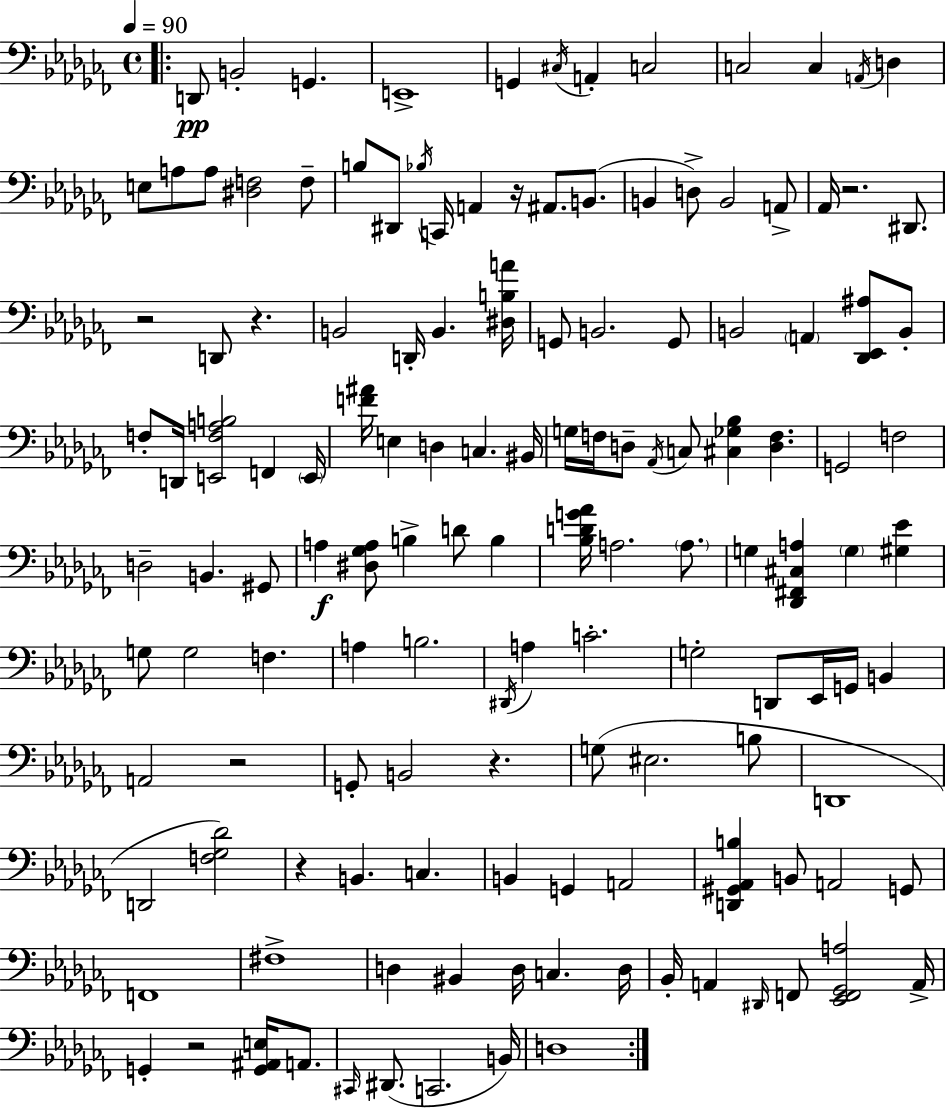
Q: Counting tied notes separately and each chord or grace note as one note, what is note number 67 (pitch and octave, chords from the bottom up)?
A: B3